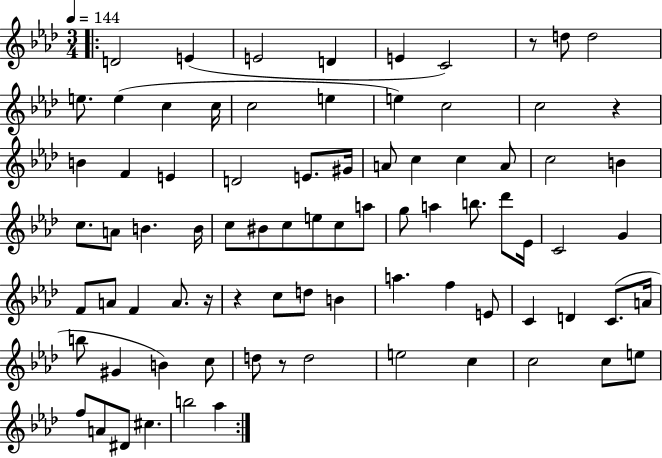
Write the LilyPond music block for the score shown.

{
  \clef treble
  \numericTimeSignature
  \time 3/4
  \key aes \major
  \tempo 4 = 144
  \repeat volta 2 { \bar ".|:" d'2 e'4( | e'2 d'4 | e'4 c'2) | r8 d''8 d''2 | \break e''8. e''4( c''4 c''16 | c''2 e''4 | e''4) c''2 | c''2 r4 | \break b'4 f'4 e'4 | d'2 e'8. gis'16 | a'8 c''4 c''4 a'8 | c''2 b'4 | \break c''8. a'8 b'4. b'16 | c''8 bis'8 c''8 e''8 c''8 a''8 | g''8 a''4 b''8. des'''8 ees'16 | c'2 g'4 | \break f'8 a'8 f'4 a'8. r16 | r4 c''8 d''8 b'4 | a''4. f''4 e'8 | c'4 d'4 c'8.( a'16 | \break b''8 gis'4 b'4) c''8 | d''8 r8 d''2 | e''2 c''4 | c''2 c''8 e''8 | \break f''8 a'8 dis'8 cis''4. | b''2 aes''4 | }
}